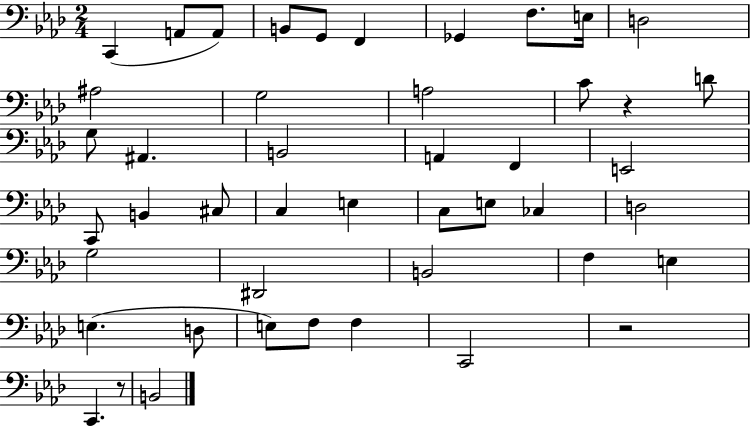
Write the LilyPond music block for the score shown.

{
  \clef bass
  \numericTimeSignature
  \time 2/4
  \key aes \major
  c,4( a,8 a,8) | b,8 g,8 f,4 | ges,4 f8. e16 | d2 | \break ais2 | g2 | a2 | c'8 r4 d'8 | \break g8 ais,4. | b,2 | a,4 f,4 | e,2 | \break c,8 b,4 cis8 | c4 e4 | c8 e8 ces4 | d2 | \break g2 | dis,2 | b,2 | f4 e4 | \break e4.( d8 | e8) f8 f4 | c,2 | r2 | \break c,4. r8 | b,2 | \bar "|."
}